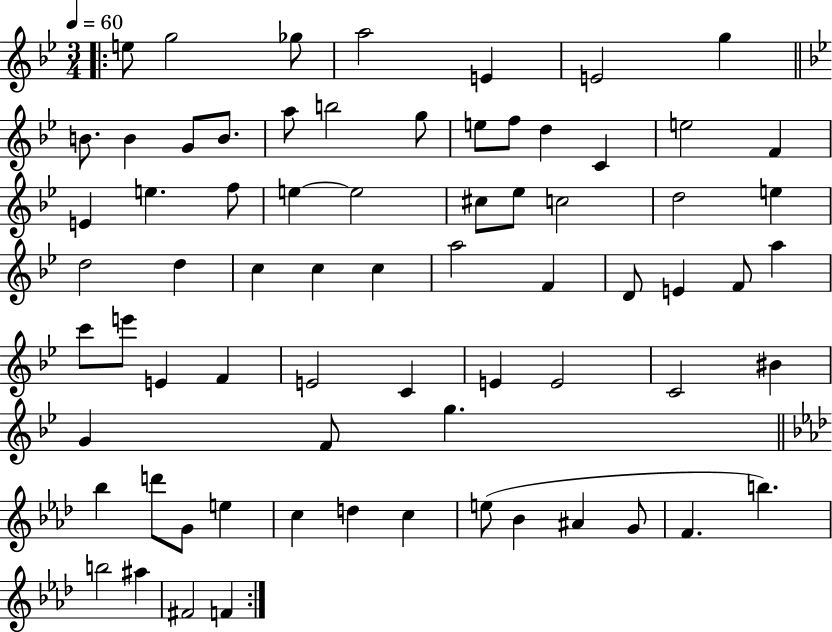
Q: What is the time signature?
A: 3/4